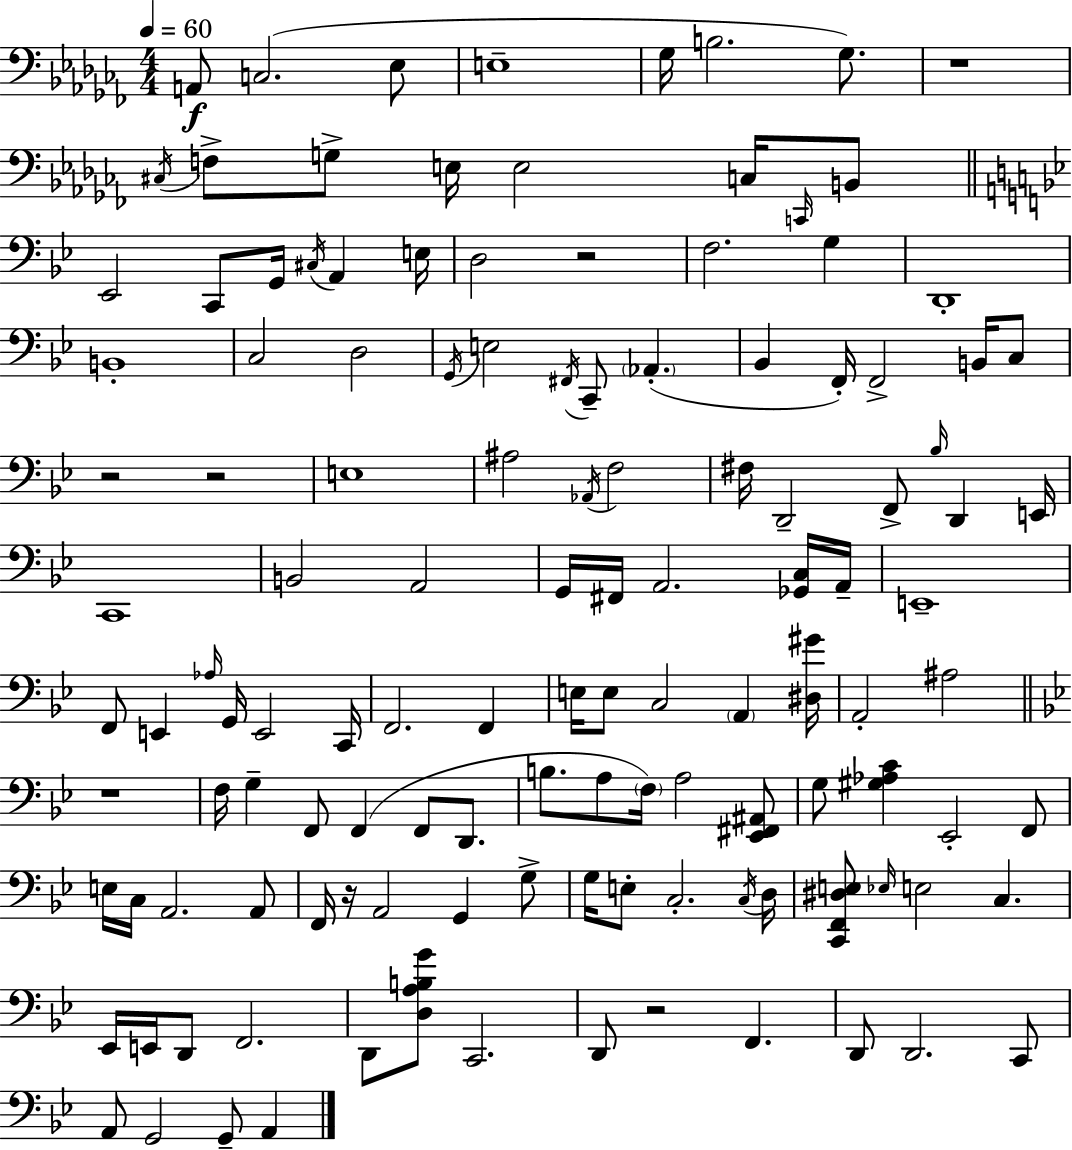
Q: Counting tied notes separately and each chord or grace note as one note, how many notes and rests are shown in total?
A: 127